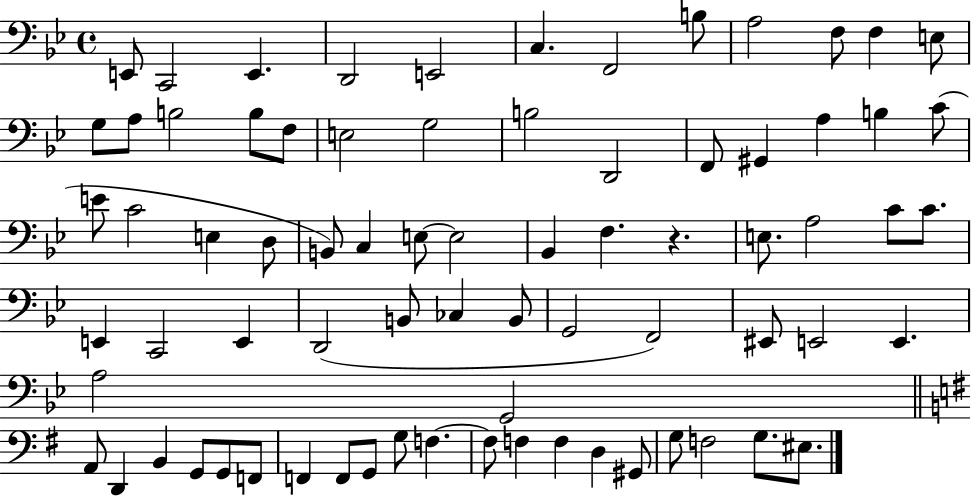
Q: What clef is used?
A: bass